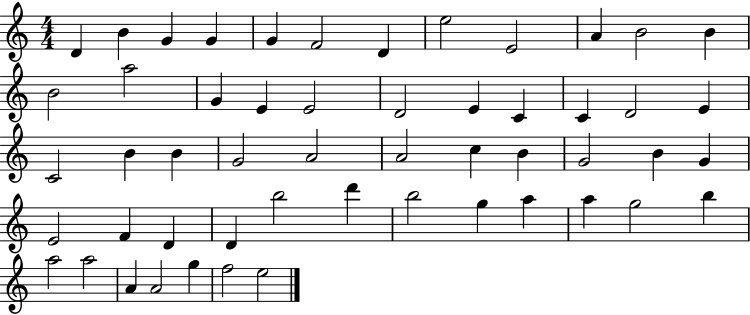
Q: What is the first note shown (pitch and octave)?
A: D4